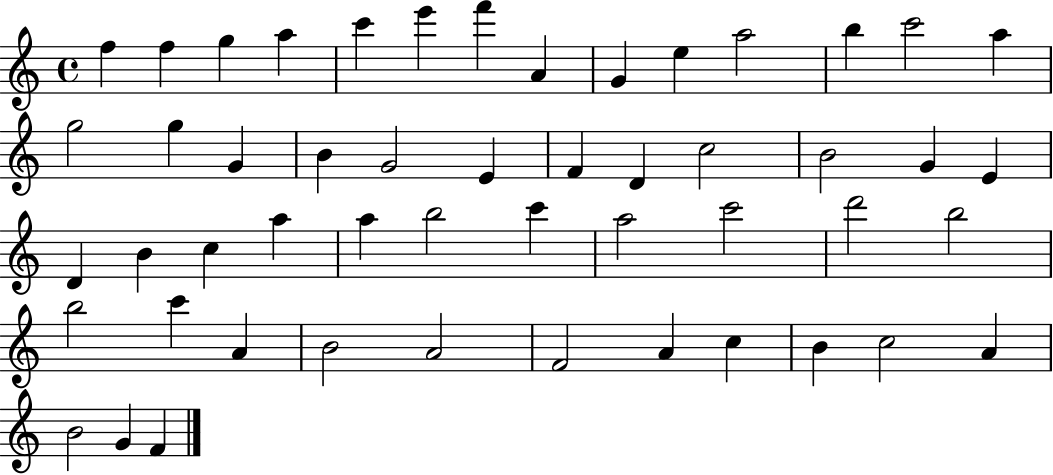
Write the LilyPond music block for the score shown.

{
  \clef treble
  \time 4/4
  \defaultTimeSignature
  \key c \major
  f''4 f''4 g''4 a''4 | c'''4 e'''4 f'''4 a'4 | g'4 e''4 a''2 | b''4 c'''2 a''4 | \break g''2 g''4 g'4 | b'4 g'2 e'4 | f'4 d'4 c''2 | b'2 g'4 e'4 | \break d'4 b'4 c''4 a''4 | a''4 b''2 c'''4 | a''2 c'''2 | d'''2 b''2 | \break b''2 c'''4 a'4 | b'2 a'2 | f'2 a'4 c''4 | b'4 c''2 a'4 | \break b'2 g'4 f'4 | \bar "|."
}